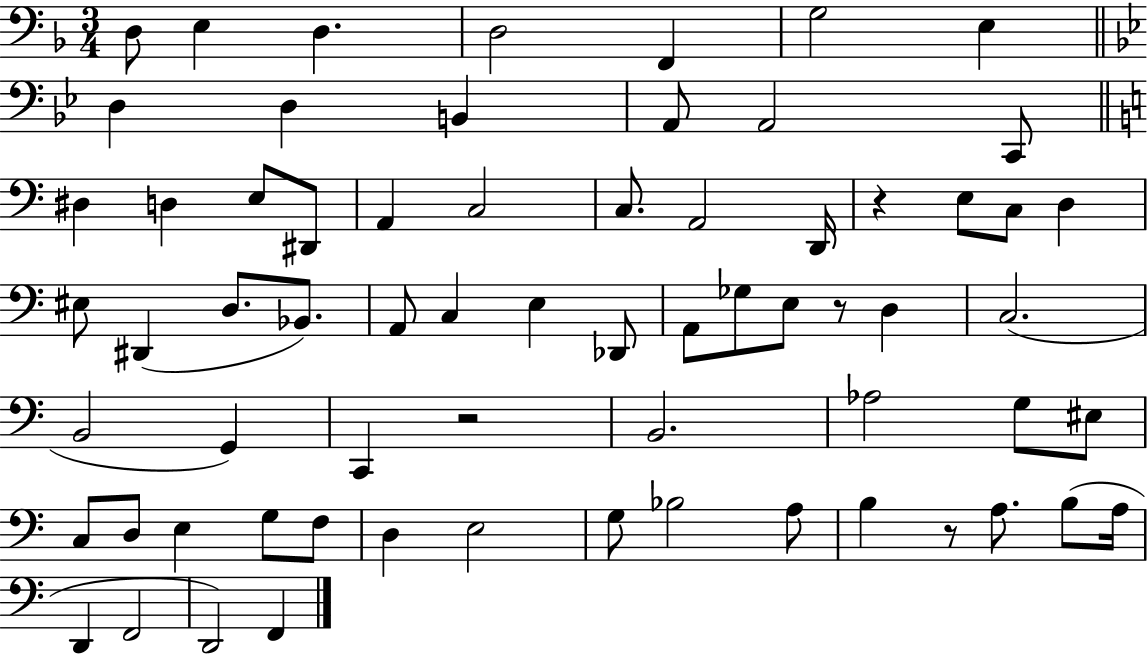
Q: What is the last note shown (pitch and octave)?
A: F2